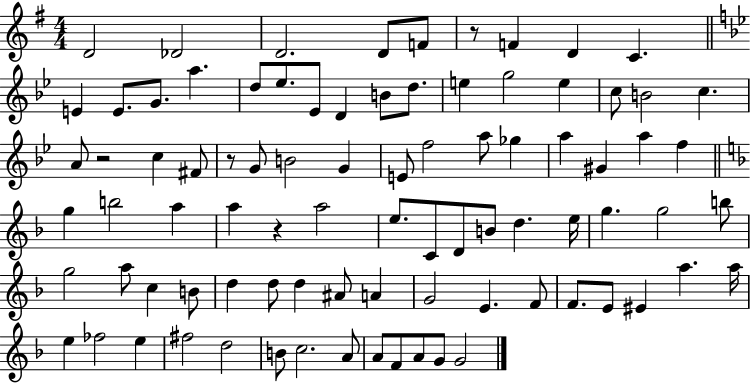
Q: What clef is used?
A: treble